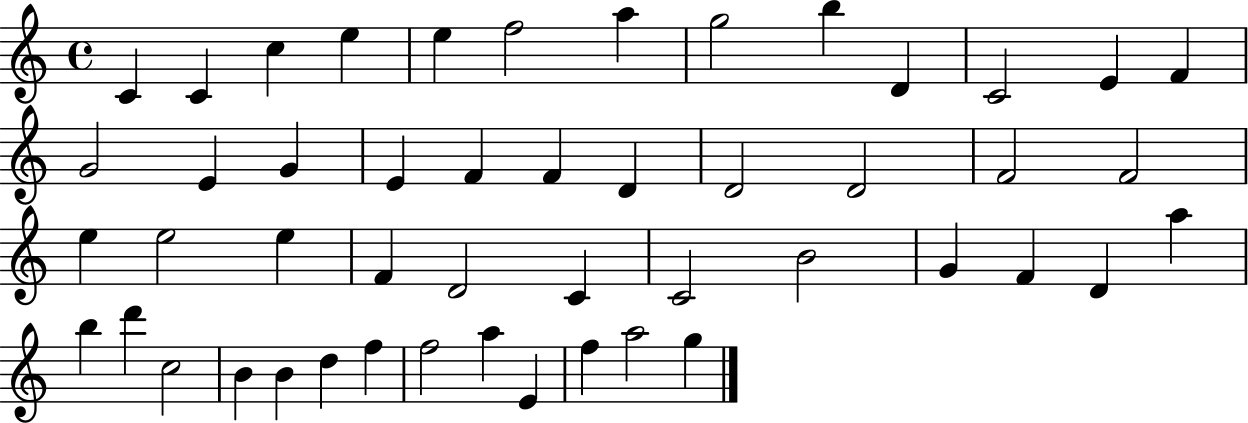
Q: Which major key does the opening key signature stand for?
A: C major